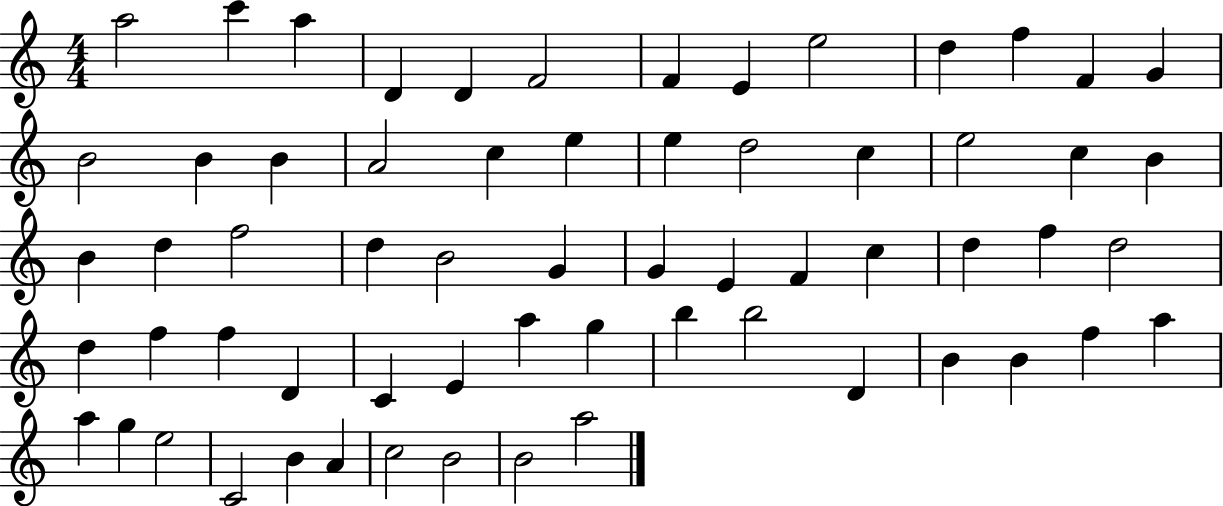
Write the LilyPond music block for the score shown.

{
  \clef treble
  \numericTimeSignature
  \time 4/4
  \key c \major
  a''2 c'''4 a''4 | d'4 d'4 f'2 | f'4 e'4 e''2 | d''4 f''4 f'4 g'4 | \break b'2 b'4 b'4 | a'2 c''4 e''4 | e''4 d''2 c''4 | e''2 c''4 b'4 | \break b'4 d''4 f''2 | d''4 b'2 g'4 | g'4 e'4 f'4 c''4 | d''4 f''4 d''2 | \break d''4 f''4 f''4 d'4 | c'4 e'4 a''4 g''4 | b''4 b''2 d'4 | b'4 b'4 f''4 a''4 | \break a''4 g''4 e''2 | c'2 b'4 a'4 | c''2 b'2 | b'2 a''2 | \break \bar "|."
}